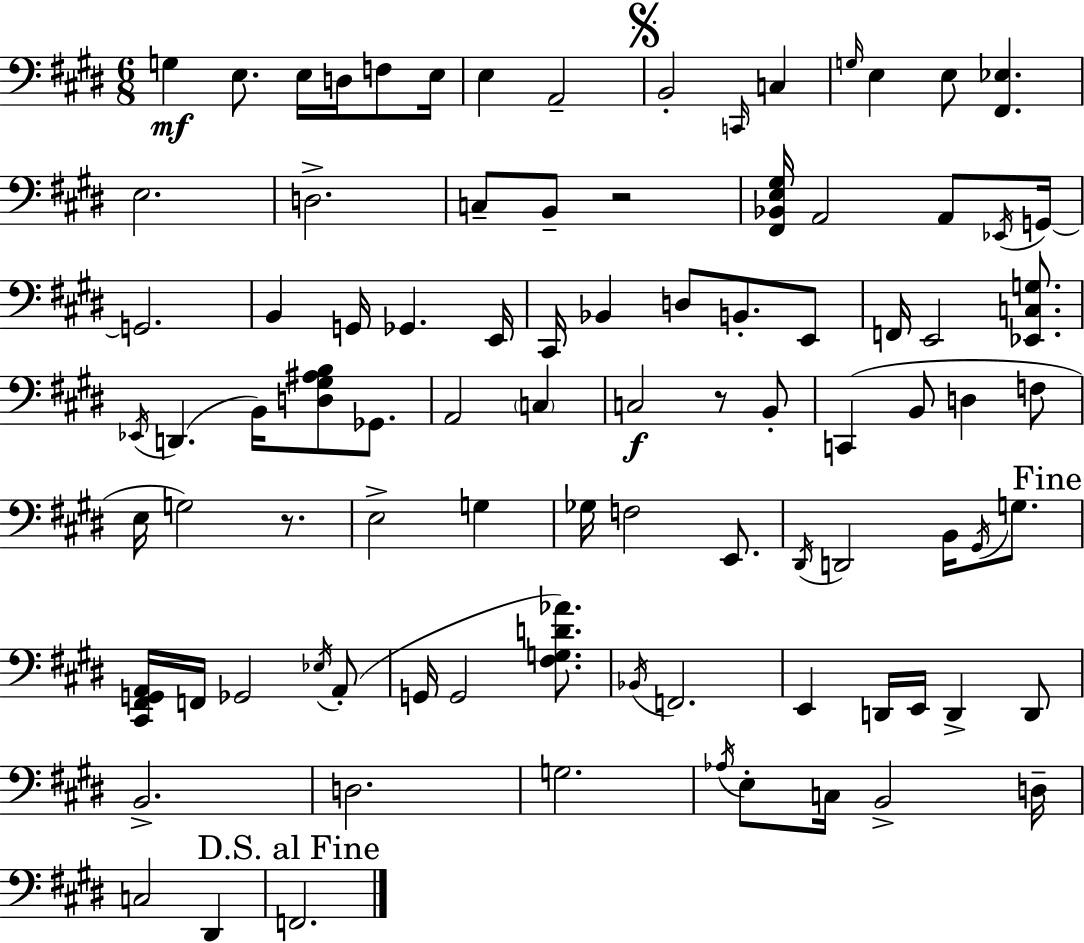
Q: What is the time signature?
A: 6/8